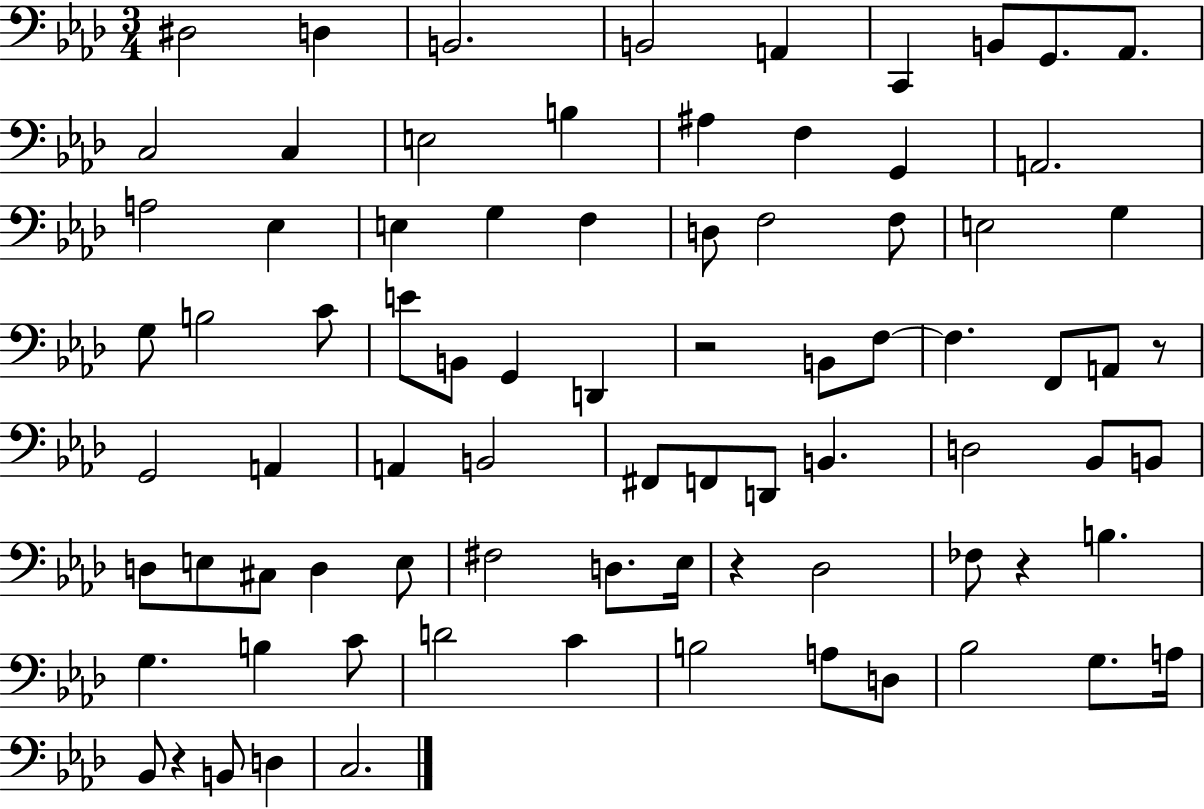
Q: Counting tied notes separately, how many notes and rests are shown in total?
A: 81